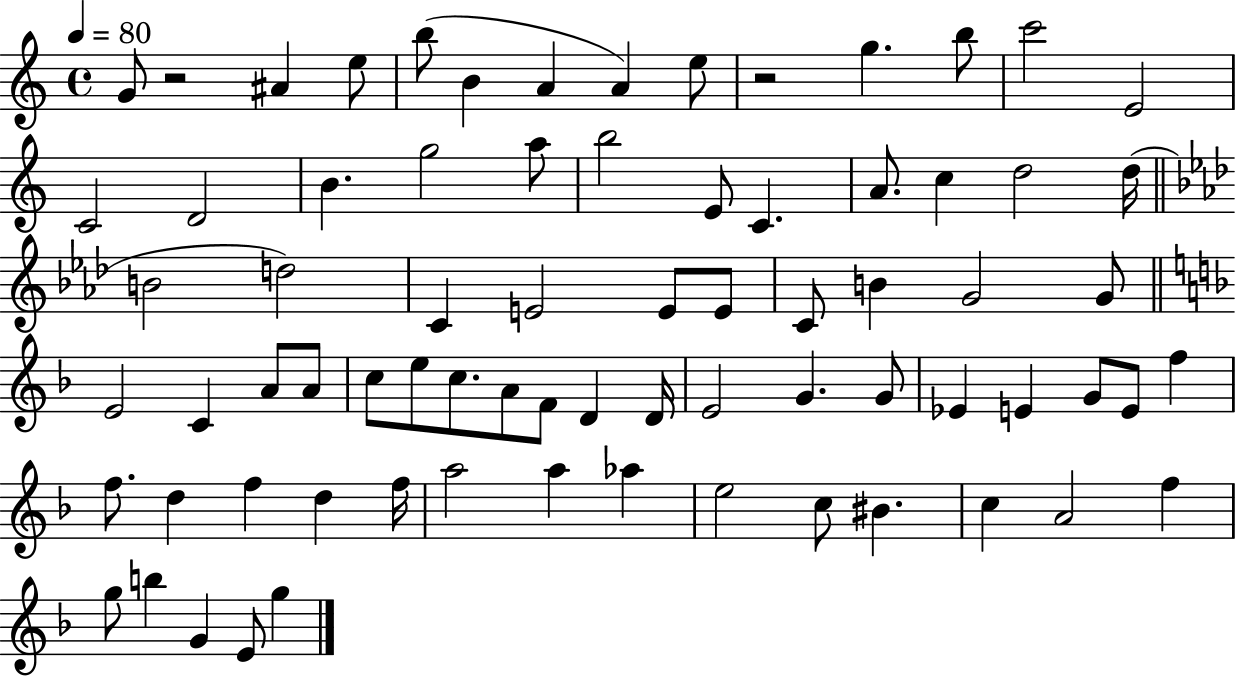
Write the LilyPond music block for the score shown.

{
  \clef treble
  \time 4/4
  \defaultTimeSignature
  \key c \major
  \tempo 4 = 80
  g'8 r2 ais'4 e''8 | b''8( b'4 a'4 a'4) e''8 | r2 g''4. b''8 | c'''2 e'2 | \break c'2 d'2 | b'4. g''2 a''8 | b''2 e'8 c'4. | a'8. c''4 d''2 d''16( | \break \bar "||" \break \key aes \major b'2 d''2) | c'4 e'2 e'8 e'8 | c'8 b'4 g'2 g'8 | \bar "||" \break \key d \minor e'2 c'4 a'8 a'8 | c''8 e''8 c''8. a'8 f'8 d'4 d'16 | e'2 g'4. g'8 | ees'4 e'4 g'8 e'8 f''4 | \break f''8. d''4 f''4 d''4 f''16 | a''2 a''4 aes''4 | e''2 c''8 bis'4. | c''4 a'2 f''4 | \break g''8 b''4 g'4 e'8 g''4 | \bar "|."
}